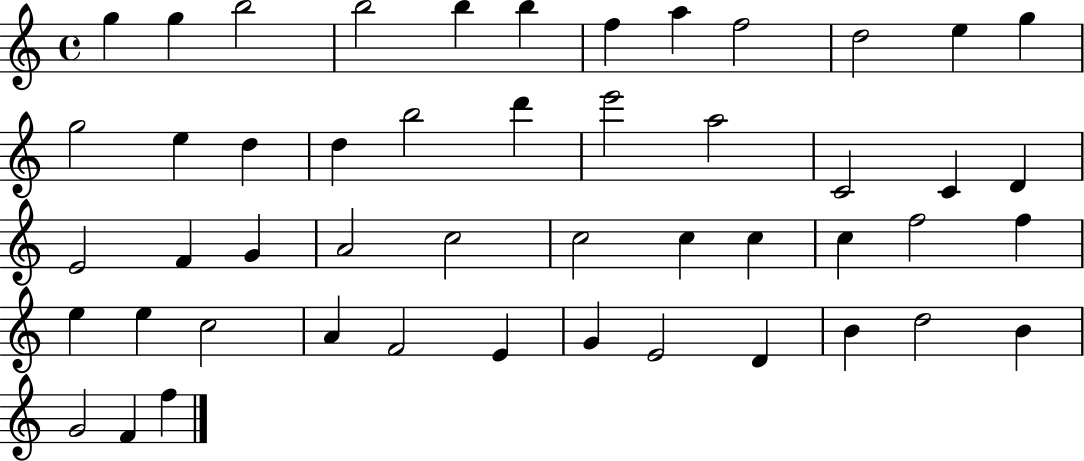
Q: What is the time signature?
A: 4/4